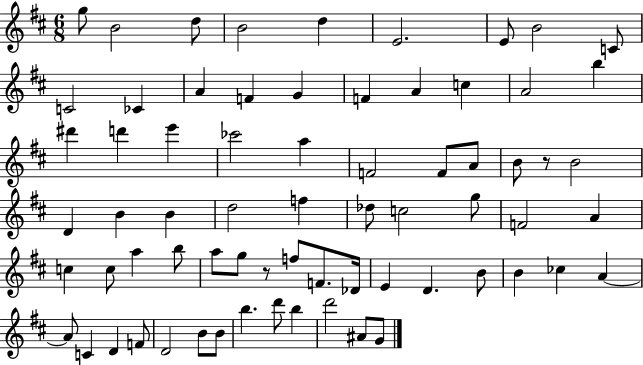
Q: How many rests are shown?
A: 2